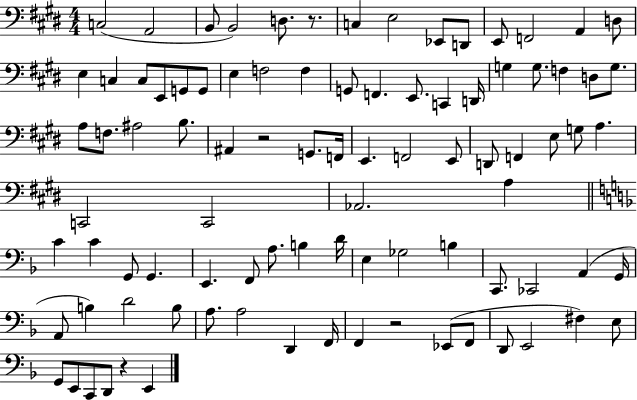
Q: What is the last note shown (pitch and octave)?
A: E2